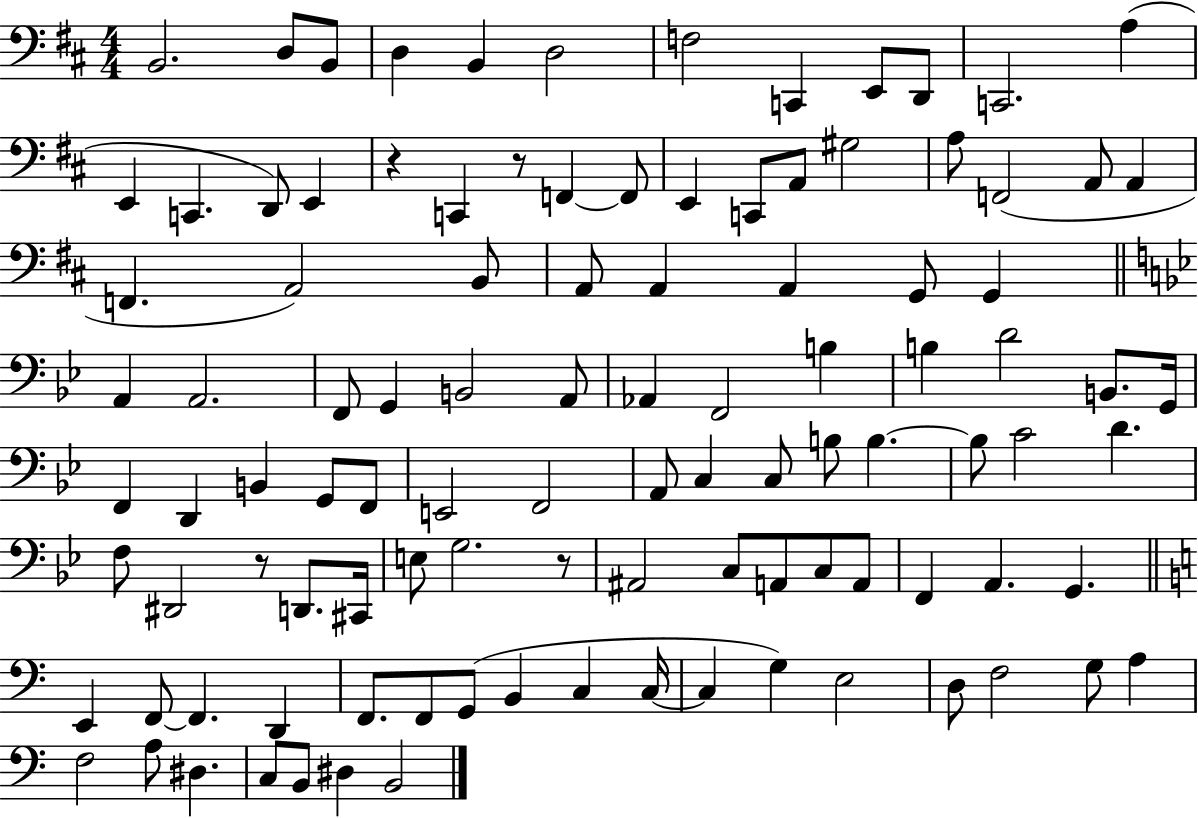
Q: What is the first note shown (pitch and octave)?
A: B2